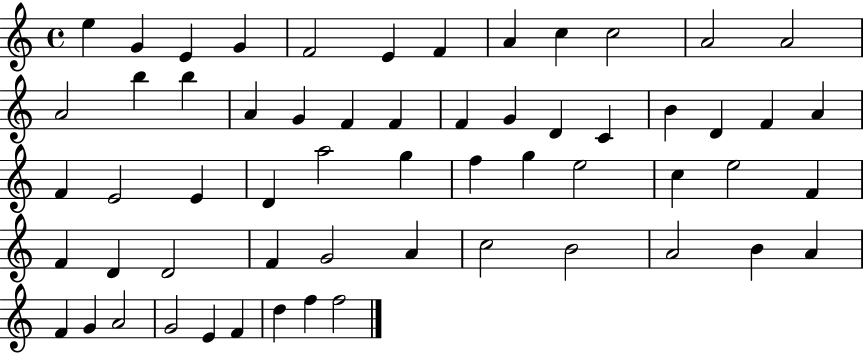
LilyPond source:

{
  \clef treble
  \time 4/4
  \defaultTimeSignature
  \key c \major
  e''4 g'4 e'4 g'4 | f'2 e'4 f'4 | a'4 c''4 c''2 | a'2 a'2 | \break a'2 b''4 b''4 | a'4 g'4 f'4 f'4 | f'4 g'4 d'4 c'4 | b'4 d'4 f'4 a'4 | \break f'4 e'2 e'4 | d'4 a''2 g''4 | f''4 g''4 e''2 | c''4 e''2 f'4 | \break f'4 d'4 d'2 | f'4 g'2 a'4 | c''2 b'2 | a'2 b'4 a'4 | \break f'4 g'4 a'2 | g'2 e'4 f'4 | d''4 f''4 f''2 | \bar "|."
}